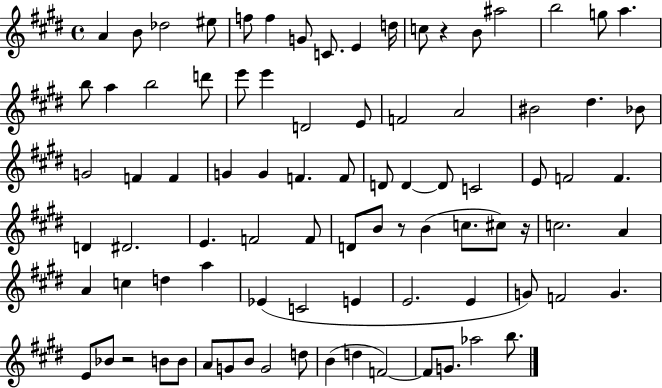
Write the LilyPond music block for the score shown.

{
  \clef treble
  \time 4/4
  \defaultTimeSignature
  \key e \major
  a'4 b'8 des''2 eis''8 | f''8 f''4 g'8 c'8. e'4 d''16 | c''8 r4 b'8 ais''2 | b''2 g''8 a''4. | \break b''8 a''4 b''2 d'''8 | e'''8 e'''4 d'2 e'8 | f'2 a'2 | bis'2 dis''4. bes'8 | \break g'2 f'4 f'4 | g'4 g'4 f'4. f'8 | d'8 d'4~ d'8 c'2 | e'8 f'2 f'4. | \break d'4 dis'2. | e'4. f'2 f'8 | d'8 b'8 r8 b'4( c''8. cis''8) r16 | c''2. a'4 | \break a'4 c''4 d''4 a''4 | ees'4( c'2 e'4 | e'2. e'4 | g'8) f'2 g'4. | \break e'8 bes'8 r2 b'8 b'8 | a'8 g'8 b'8 g'2 d''8 | b'4( d''4 f'2~) | f'8 g'8. aes''2 b''8. | \break \bar "|."
}